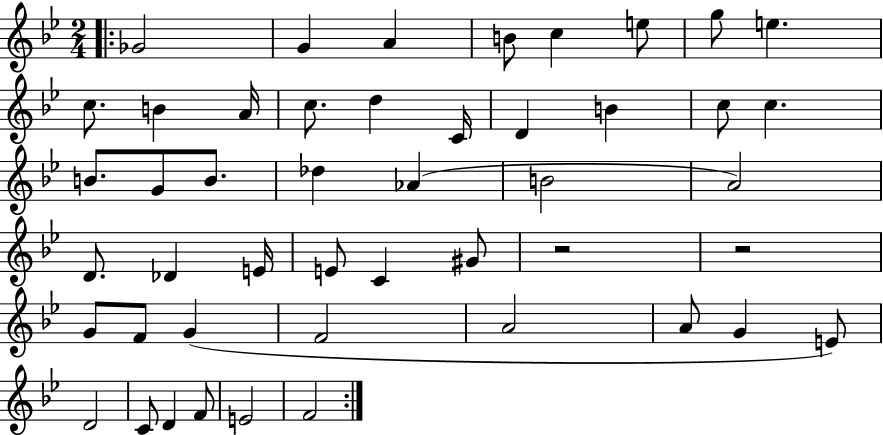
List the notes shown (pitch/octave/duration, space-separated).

Gb4/h G4/q A4/q B4/e C5/q E5/e G5/e E5/q. C5/e. B4/q A4/s C5/e. D5/q C4/s D4/q B4/q C5/e C5/q. B4/e. G4/e B4/e. Db5/q Ab4/q B4/h A4/h D4/e. Db4/q E4/s E4/e C4/q G#4/e R/h R/h G4/e F4/e G4/q F4/h A4/h A4/e G4/q E4/e D4/h C4/e D4/q F4/e E4/h F4/h